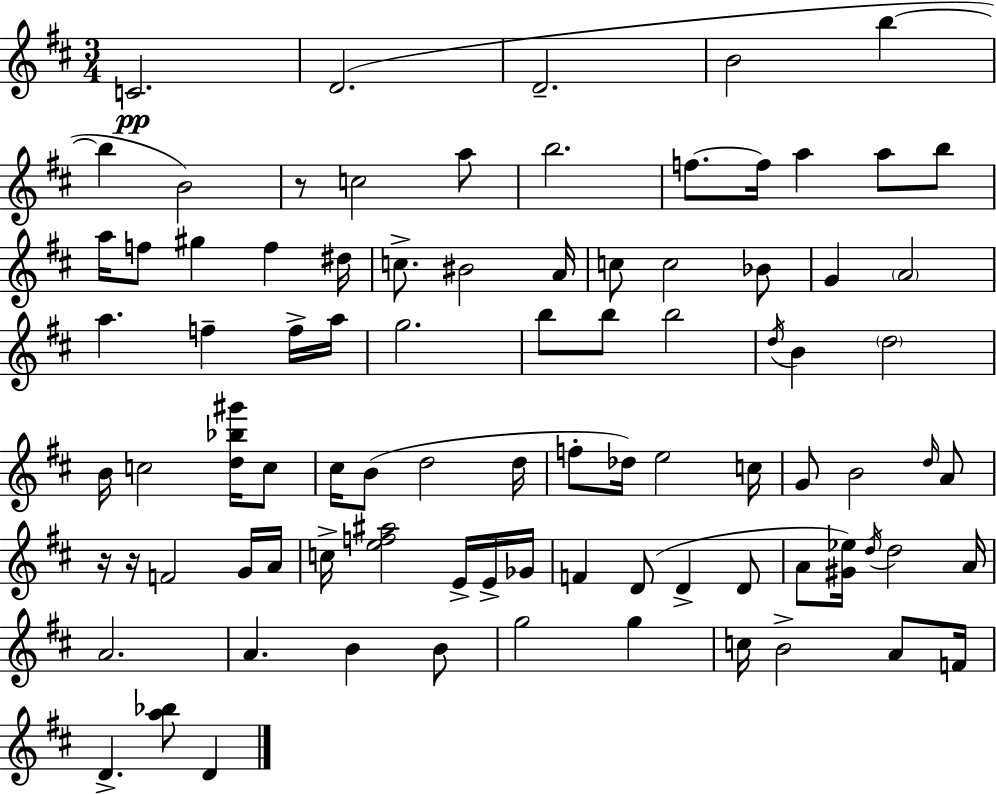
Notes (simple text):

C4/h. D4/h. D4/h. B4/h B5/q B5/q B4/h R/e C5/h A5/e B5/h. F5/e. F5/s A5/q A5/e B5/e A5/s F5/e G#5/q F5/q D#5/s C5/e. B#4/h A4/s C5/e C5/h Bb4/e G4/q A4/h A5/q. F5/q F5/s A5/s G5/h. B5/e B5/e B5/h {D5/s} B4/q D5/h B4/s C5/h [D5,Bb5,G#6]/s C5/e C#5/s B4/e D5/h D5/s F5/e Db5/s E5/h C5/s G4/e B4/h {D5/s} A4/e R/s R/s F4/h G4/s A4/s C5/s [E5,F5,A#5]/h E4/s E4/s Gb4/s F4/q D4/e D4/q D4/e A4/e [G#4,Eb5]/s {D5/s} D5/h A4/s A4/h. A4/q. B4/q B4/e G5/h G5/q C5/s B4/h A4/e F4/s D4/q. [A5,Bb5]/e D4/q